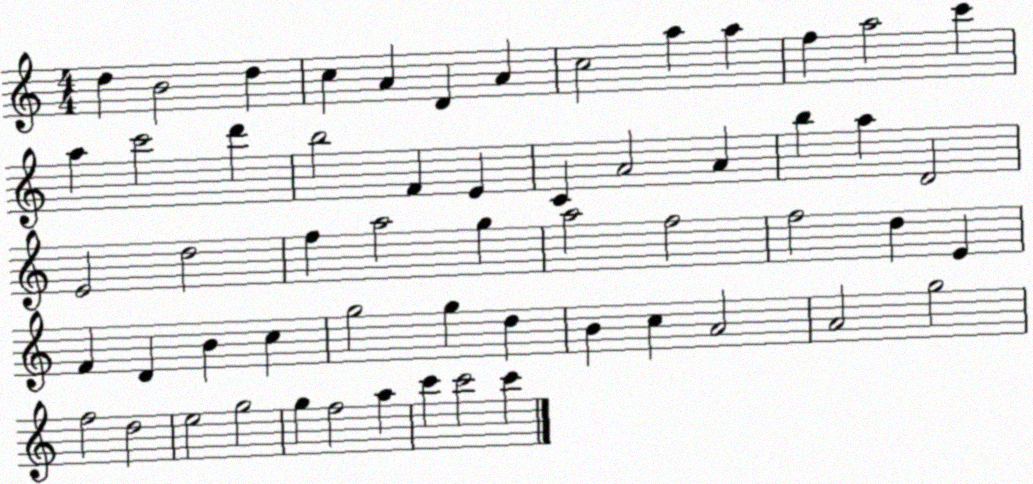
X:1
T:
M:4/4
L:1/8
K:C
d2 B4 d2 | c2 A2 D2 A2 | c4 a2 a2 | f2 a4 c'2 |
a2 c'4 d'2 | b4 F2 E2 | C2 A4 A2 | b2 a2 D4 |
E4 d4 | f2 a4 g2 | a4 f4 | f4 d2 E2 |
F2 D2 B2 c2 | g4 g2 d2 | B2 c2 A4 | A4 g4 |
f4 d4 | e4 g4 | g2 f4 a2 | c'2 c'4 c'2 |]